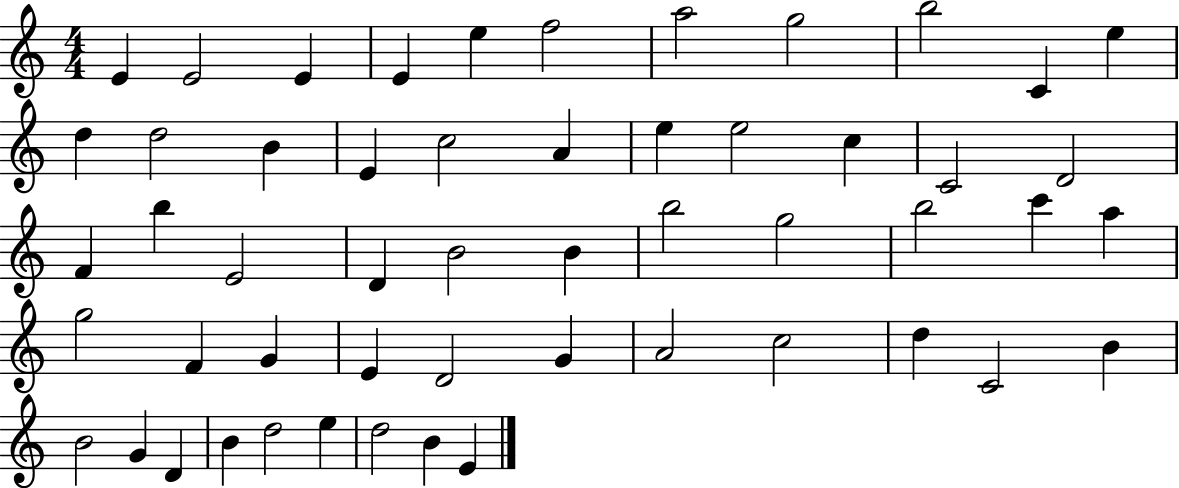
X:1
T:
M:4/4
L:1/8
K:C
E2 E4 E2 | E2 e2 f4 | a4 g4 | b4 C2 e2 |
d2 d4 B2 | E2 c4 A2 | e2 e4 c2 | C4 D4 |
F2 b2 E4 | D2 B4 B2 | b4 g4 | b4 c'2 a2 |
g4 F2 G2 | E2 D4 G2 | A4 c4 | d2 C4 B2 |
B4 G2 D2 | B2 d4 e2 | d4 B2 E2 |]